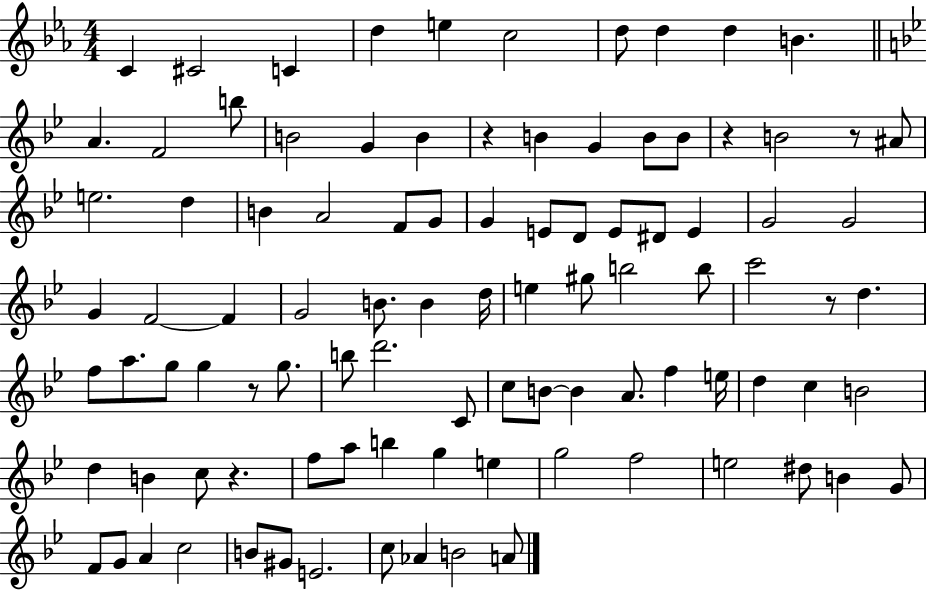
C4/q C#4/h C4/q D5/q E5/q C5/h D5/e D5/q D5/q B4/q. A4/q. F4/h B5/e B4/h G4/q B4/q R/q B4/q G4/q B4/e B4/e R/q B4/h R/e A#4/e E5/h. D5/q B4/q A4/h F4/e G4/e G4/q E4/e D4/e E4/e D#4/e E4/q G4/h G4/h G4/q F4/h F4/q G4/h B4/e. B4/q D5/s E5/q G#5/e B5/h B5/e C6/h R/e D5/q. F5/e A5/e. G5/e G5/q R/e G5/e. B5/e D6/h. C4/e C5/e B4/e B4/q A4/e. F5/q E5/s D5/q C5/q B4/h D5/q B4/q C5/e R/q. F5/e A5/e B5/q G5/q E5/q G5/h F5/h E5/h D#5/e B4/q G4/e F4/e G4/e A4/q C5/h B4/e G#4/e E4/h. C5/e Ab4/q B4/h A4/e